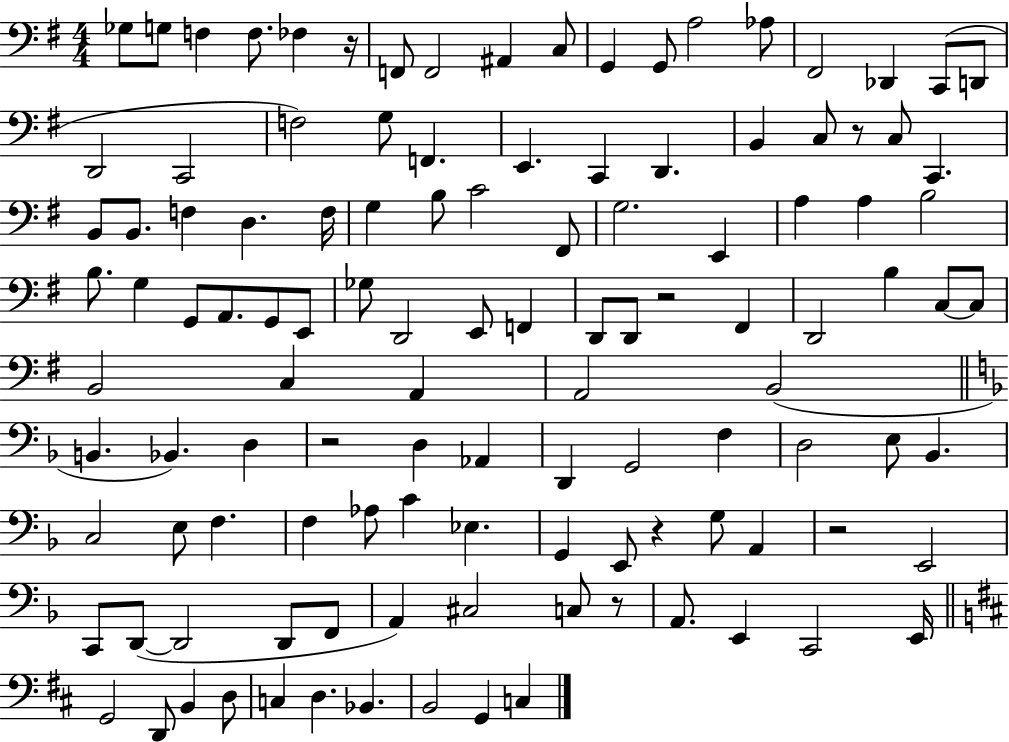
{
  \clef bass
  \numericTimeSignature
  \time 4/4
  \key g \major
  ges8 g8 f4 f8. fes4 r16 | f,8 f,2 ais,4 c8 | g,4 g,8 a2 aes8 | fis,2 des,4 c,8( d,8 | \break d,2 c,2 | f2) g8 f,4. | e,4. c,4 d,4. | b,4 c8 r8 c8 c,4. | \break b,8 b,8. f4 d4. f16 | g4 b8 c'2 fis,8 | g2. e,4 | a4 a4 b2 | \break b8. g4 g,8 a,8. g,8 e,8 | ges8 d,2 e,8 f,4 | d,8 d,8 r2 fis,4 | d,2 b4 c8~ c8 | \break b,2 c4 a,4 | a,2 b,2( | \bar "||" \break \key f \major b,4. bes,4.) d4 | r2 d4 aes,4 | d,4 g,2 f4 | d2 e8 bes,4. | \break c2 e8 f4. | f4 aes8 c'4 ees4. | g,4 e,8 r4 g8 a,4 | r2 e,2 | \break c,8 d,8~( d,2 d,8 f,8 | a,4) cis2 c8 r8 | a,8. e,4 c,2 e,16 | \bar "||" \break \key b \minor g,2 d,8 b,4 d8 | c4 d4. bes,4. | b,2 g,4 c4 | \bar "|."
}